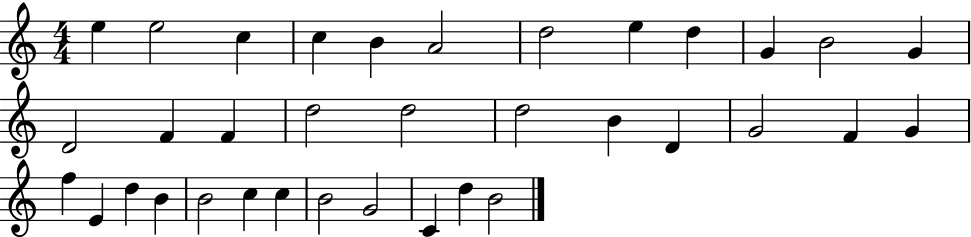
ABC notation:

X:1
T:
M:4/4
L:1/8
K:C
e2 e4 c2 | c2 B2 A4 | d4 e2 d2 | G2 B4 G2 |
D4 F2 F2 | d4 d4 | d4 B2 D2 | G4 F2 G2 |
f2 E2 d2 B2 | B4 c2 c2 | B4 G4 | C2 d2 B4 |]